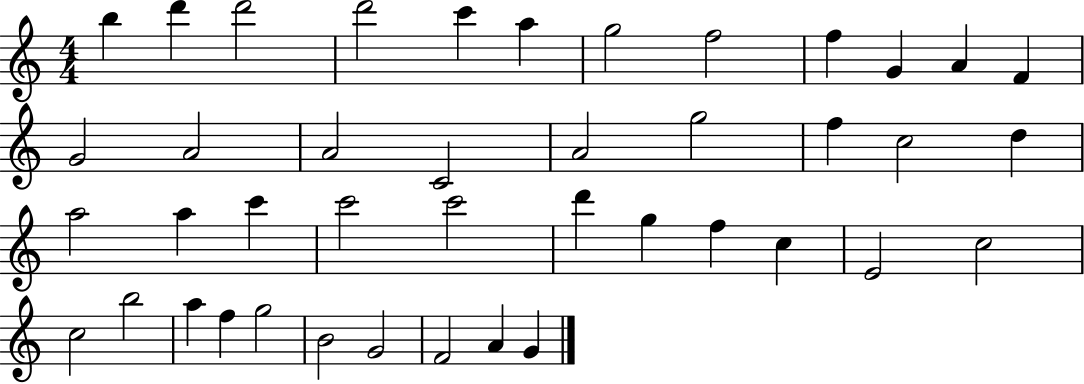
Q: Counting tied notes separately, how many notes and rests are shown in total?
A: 42